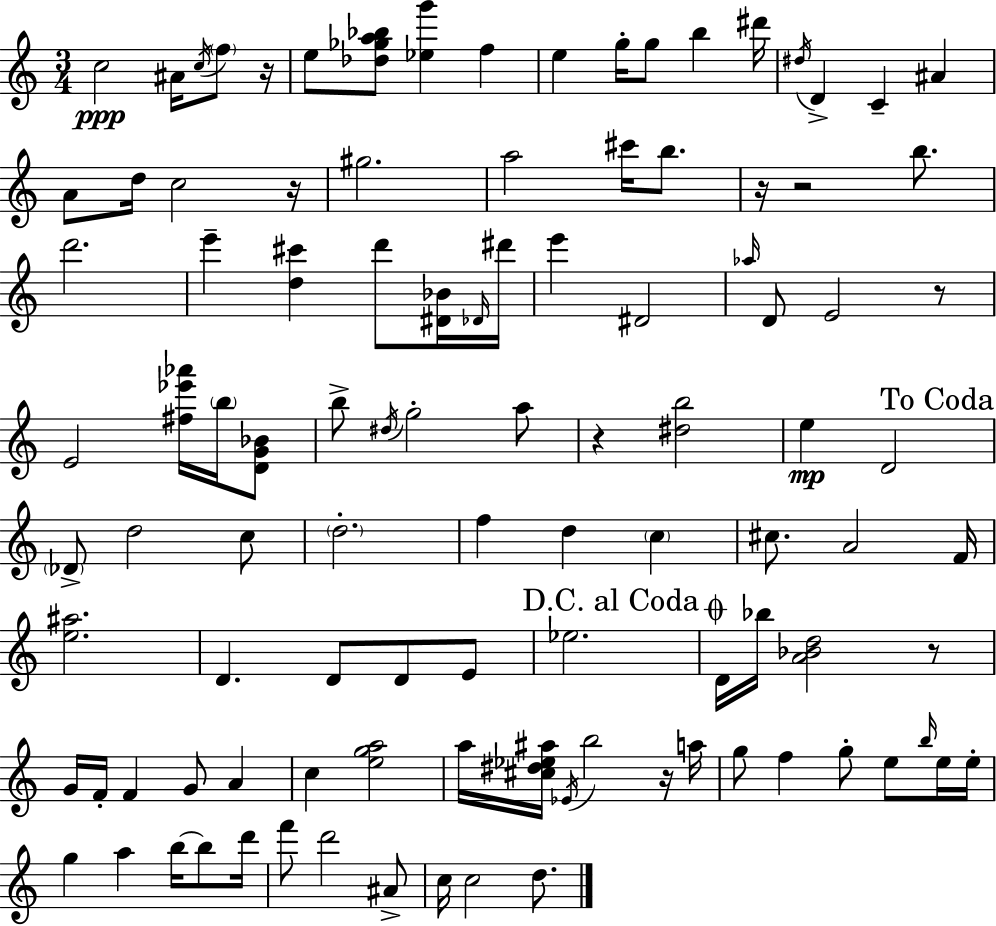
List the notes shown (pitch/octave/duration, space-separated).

C5/h A#4/s {C5/s} F5/e R/s E5/e [Db5,Gb5,A5,Bb5]/e [Eb5,G6]/q F5/q E5/q G5/s G5/e B5/q D#6/s {D#5/s} D4/q C4/q A#4/q A4/e D5/s C5/h R/s G#5/h. A5/h C#6/s B5/e. R/s R/h B5/e. D6/h. E6/q [D5,C#6]/q D6/e [D#4,Bb4]/s {Db4/s} D#6/s E6/q D#4/h {Ab5/s} D4/e E4/h R/e E4/h [F#5,Eb6,Ab6]/s B5/s [D4,G4,Bb4]/e B5/e {D#5/s} G5/h A5/e R/q [D#5,B5]/h E5/q D4/h Db4/e D5/h C5/e D5/h. F5/q D5/q C5/q C#5/e. A4/h F4/s [E5,A#5]/h. D4/q. D4/e D4/e E4/e Eb5/h. D4/s Bb5/s [A4,Bb4,D5]/h R/e G4/s F4/s F4/q G4/e A4/q C5/q [E5,G5,A5]/h A5/s [C#5,D#5,Eb5,A#5]/s {Eb4/s} B5/h R/s A5/s G5/e F5/q G5/e E5/e {B5/s} E5/s E5/s G5/q A5/q B5/s B5/e D6/s F6/e D6/h A#4/e C5/s C5/h D5/e.